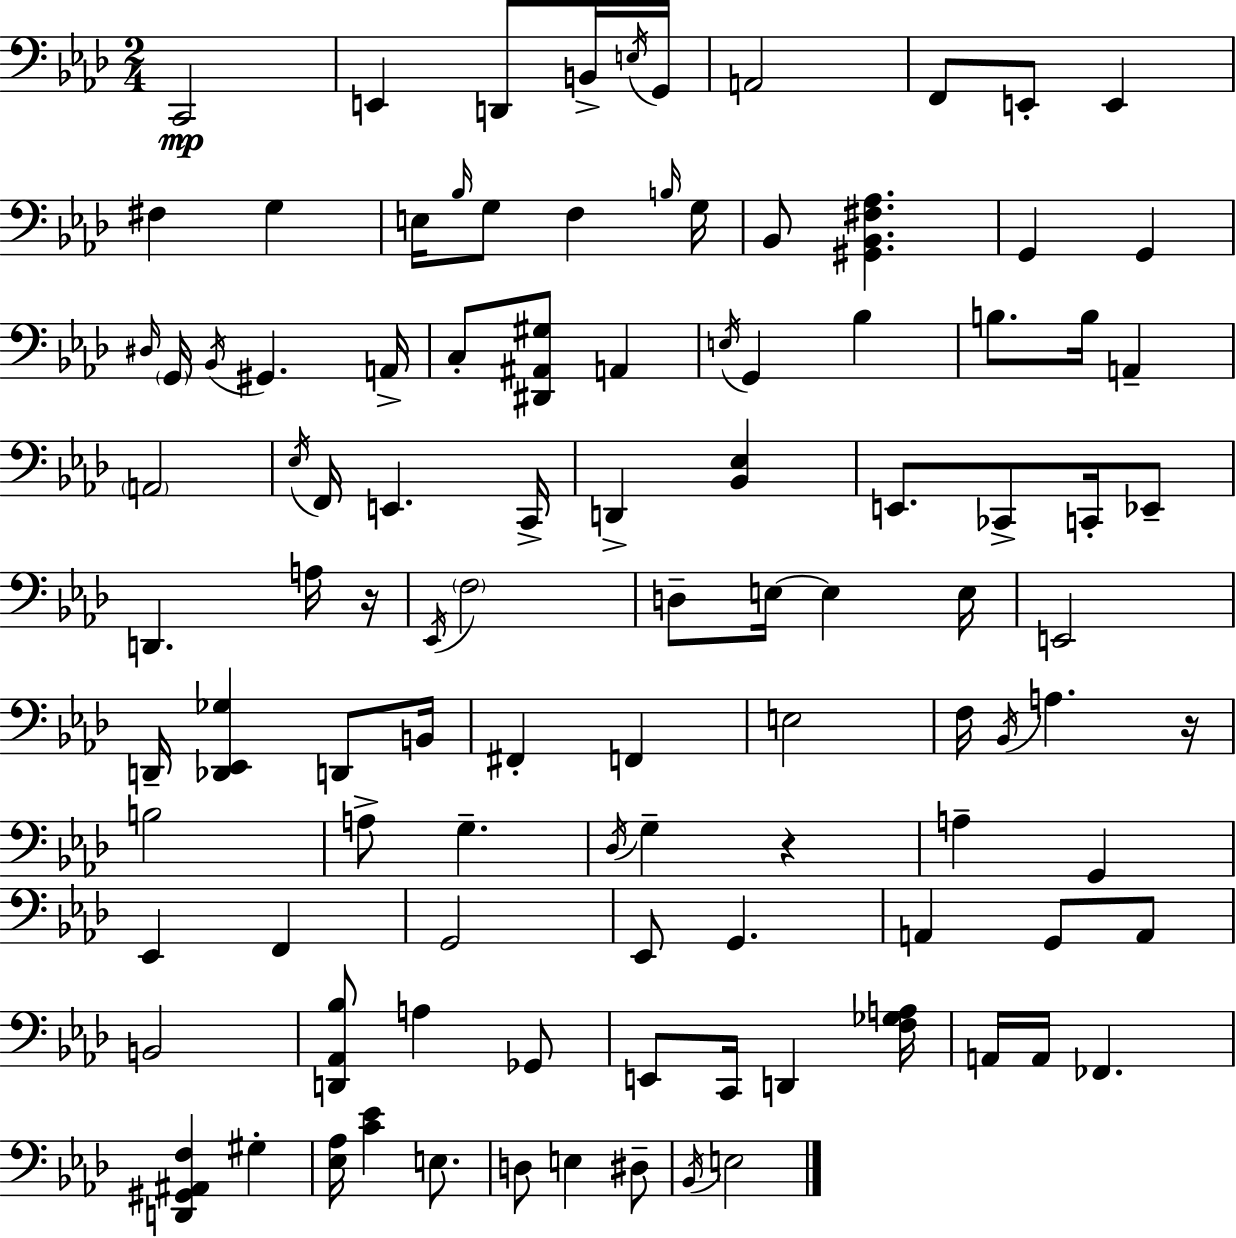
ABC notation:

X:1
T:
M:2/4
L:1/8
K:Ab clef=bass
!mp!C,,4 | =E,,2 =D,, !accent!=B,,/2 {/=E,/2} G,,/2 | =A,,4 | F,, .=E,, =E,,2 |
^F,2 G,2 | =E,/2 {B,/2} G, F,2 {=B,/2} G,/2 | B,, [^G,,B,,^F,A,]3 | G,,2 G,,2 |
{^D,/2} G,,/2 {/B,,/2} ^G,,3 !accent!=A,,/2 | .C, [^D,,^A,,^G,] =A,,2 | {/=E,/2} G,,2 B,2 | =B,3/2 =B,/2 !tenuto!=A,,2 |
=A,,4 | {/E,/2} F,,/2 =E,,3 !accent!C,,/2 | !accent!=D,,2 [B,,E,]2 | =E,,3/2 !accent!_C,, .=C,,/2 !tenuto!_E,, |
=D,,3 =A,/2 z/2 | {/E,,/2} F,4 | !tenuto!=D, =E,/2- =E,2 =E,/2 | =E,,4 |
!tenuto!=D,,/2 [_D,,E,,_G,]2 =D,, =B,,/2 | .^F,,2 =F,,2 | =E,4 | F,/2 {/B,,/2} =A,3 z/2 |
=B,4 | !accent!=A, !tenuto!G,3 | {/D,/2} !tenuto!G,2 z2 | !tenuto!=A,2 G,,2 |
E,,2 F,,2 | G,,4 | E,, G,,3 | =A,,2 G,, =A,, |
=B,,4 | [=D,,A,,B,] =A,2 _G,, | =E,, C,,/2 =D,,2 [F,_G,=A,]/2 | =A,,/2 =A,,/2 _F,,3 |
[=D,,^G,,^A,,F,]2 .^G,2 | [E,A,]/2 [CE]2 =E,3/2 | =D, =E,2 !tenuto!^D, | {/B,,/2} =E,4 |]